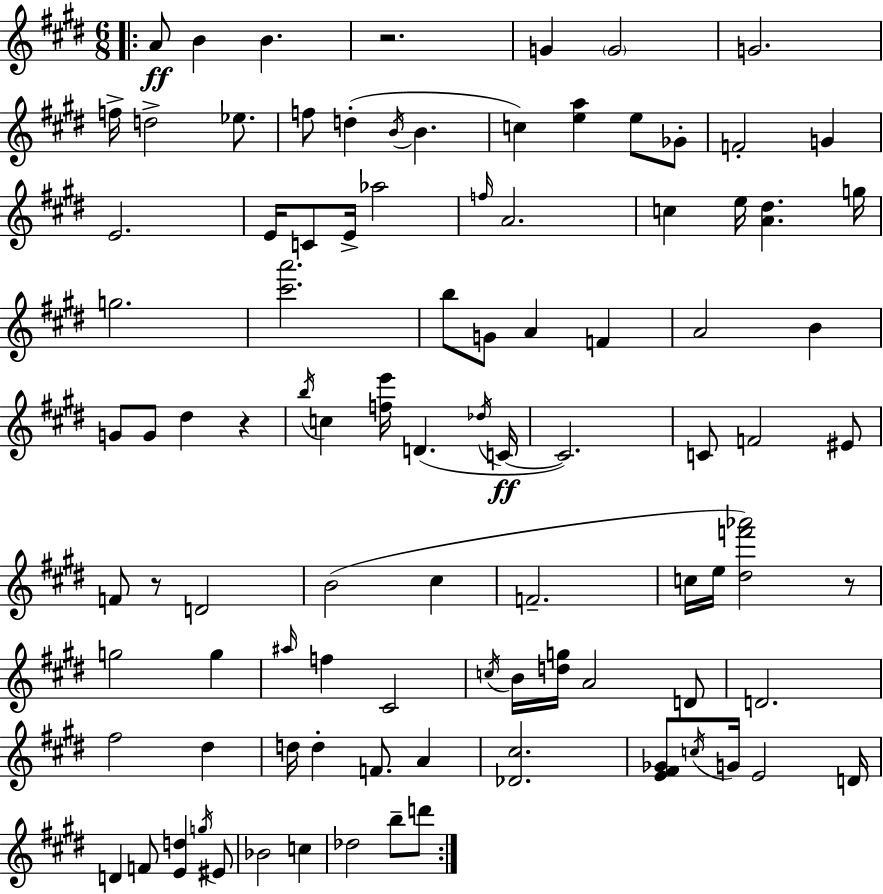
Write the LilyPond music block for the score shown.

{
  \clef treble
  \numericTimeSignature
  \time 6/8
  \key e \major
  \repeat volta 2 { \bar ".|:" a'8\ff b'4 b'4. | r2. | g'4 \parenthesize g'2 | g'2. | \break f''16-> d''2-> ees''8. | f''8 d''4-.( \acciaccatura { b'16 } b'4. | c''4) <e'' a''>4 e''8 ges'8-. | f'2-. g'4 | \break e'2. | e'16 c'8 e'16-> aes''2 | \grace { f''16 } a'2. | c''4 e''16 <a' dis''>4. g''16 | \break g''2. | <cis''' a'''>2. | b''8 g'8 a'4 f'4 | a'2 b'4 | \break g'8 g'8 dis''4 r4 | \acciaccatura { b''16 } c''4 <f'' e'''>16 d'4.( \acciaccatura { des''16 } c'16~\ff | c'2.) | c'8 f'2 eis'8 | \break f'8 r8 d'2 | b'2( cis''4 | f'2.-- | c''16 e''16 <dis'' f''' aes'''>2) r8 | \break g''2 g''4 | \grace { ais''16 } f''4 cis'2 | \acciaccatura { c''16 } b'16 <d'' g''>16 a'2 d'8 | d'2. | \break fis''2 dis''4 | d''16 d''4-. f'8. a'4 | <des' cis''>2. | <e' fis' ges'>8 \acciaccatura { c''16 } g'16 e'2 d'16 | \break d'4 f'8 <e' d''>4 \acciaccatura { g''16 } eis'8 | bes'2 c''4 | des''2 b''8-- d'''8 | }
}